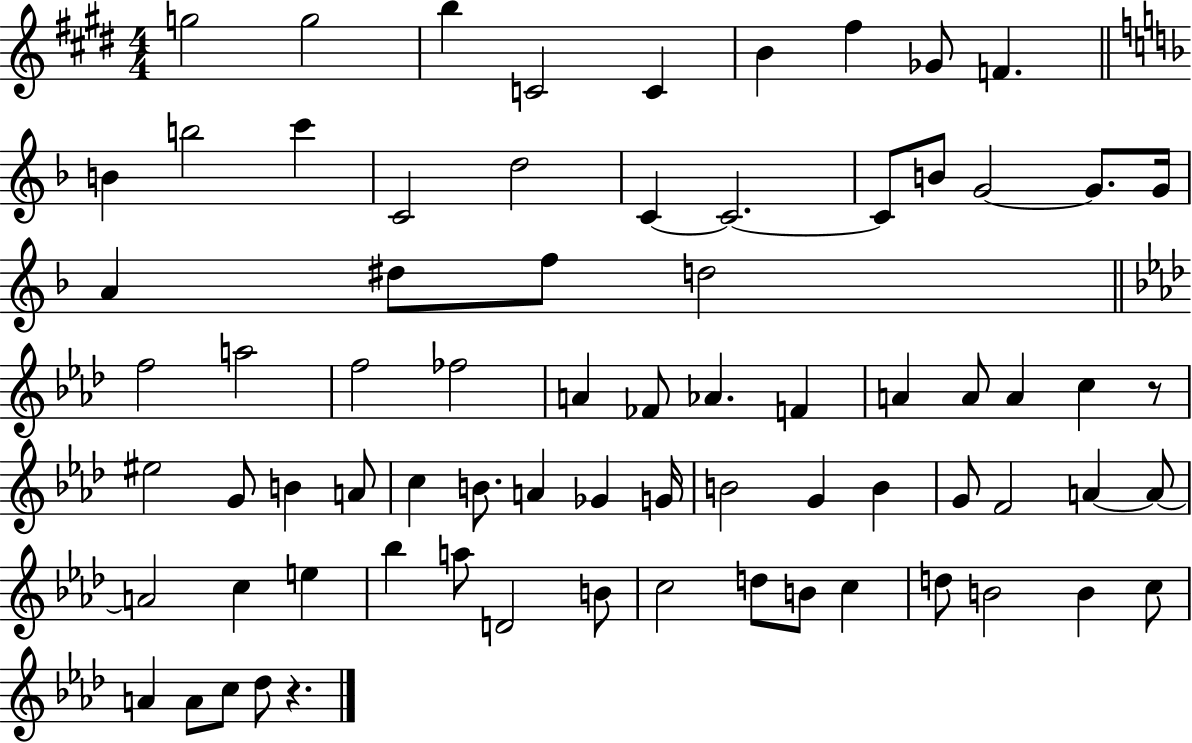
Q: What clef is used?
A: treble